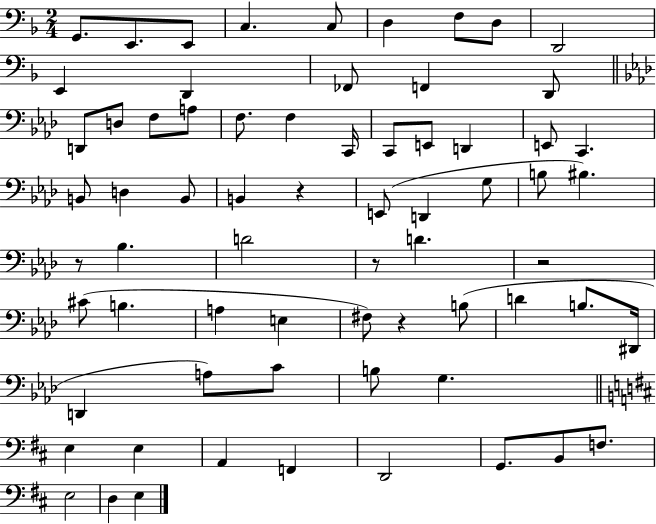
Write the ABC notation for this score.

X:1
T:
M:2/4
L:1/8
K:F clef=bass
G,,3/2 E,,3/2 E,, | C,3 C, | D,2 F, D, | D,,4 |
E,,2 D,,2 | _F,, =F,,2 D,, ||
K:Ab clef=bass
=D,, =D, F, =A, | F,3/2 F,2 C,,/2 | C,, =E,, =D,,2 | =E,, C,,3 |
=B,, =D,2 =B,, | =B,,2 z2 | (=E,, =D,,2 G, | =B, ^B,3) |
z B,3 | =D4 | z =D3 | z4 |
(^C =B,3 | =A,2 =E,2 | ^F,) z2 (=B, | =D2 =B,3/2 ^D,,/2 |
=D,,2 =A,) C | =B, G,3 ||
K:D clef=bass
E,2 E,2 | A,,2 =F,,2 | D,,4 | G,,3/2 B,, =F,3/2 |
E,4 | D,2 E,2 |]